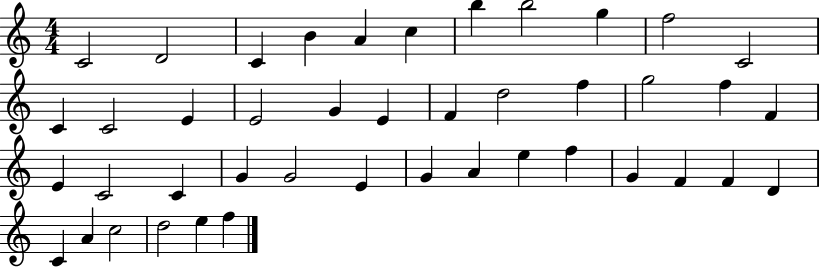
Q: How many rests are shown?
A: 0